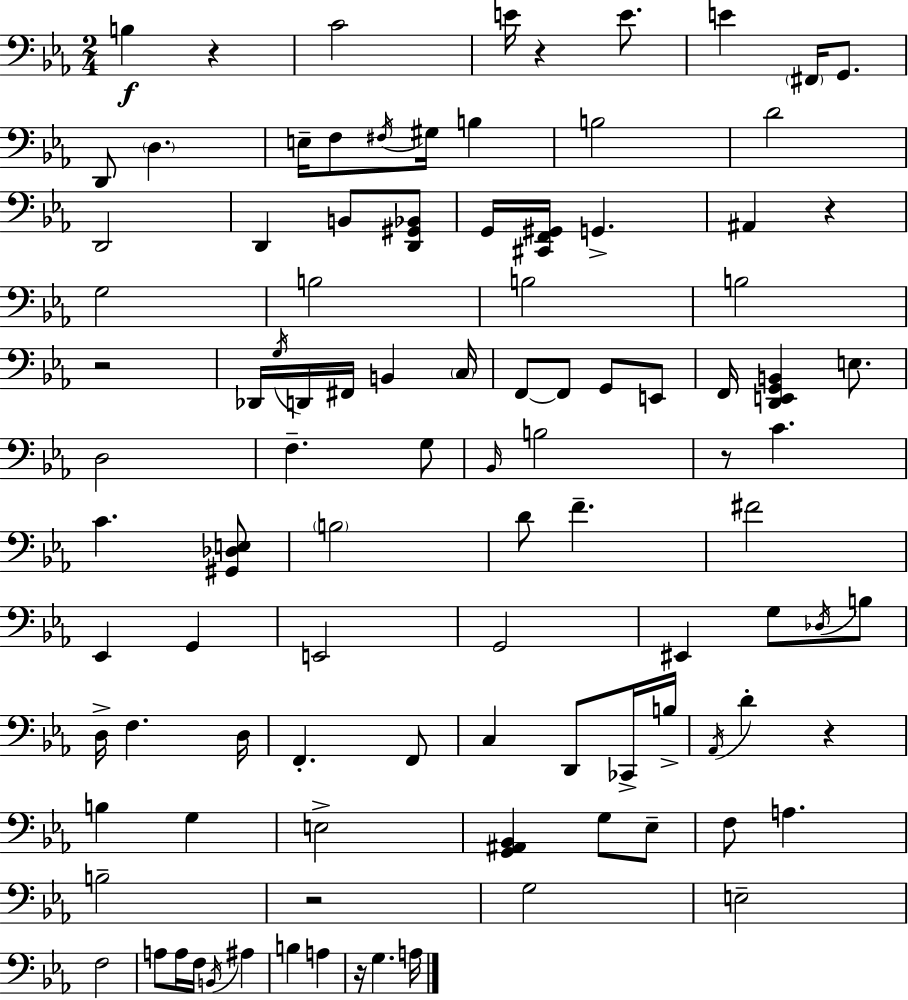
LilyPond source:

{
  \clef bass
  \numericTimeSignature
  \time 2/4
  \key c \minor
  b4\f r4 | c'2 | e'16 r4 e'8. | e'4 \parenthesize fis,16 g,8. | \break d,8 \parenthesize d4. | e16-- f8 \acciaccatura { fis16 } gis16 b4 | b2 | d'2 | \break d,2 | d,4 b,8 <d, gis, bes,>8 | g,16 <cis, f, gis,>16 g,4.-> | ais,4 r4 | \break g2 | b2 | b2 | b2 | \break r2 | des,16 \acciaccatura { g16 } d,16 fis,16 b,4 \parenthesize c16 | f,8~ f,8 g,8 e,8 | f,16 <d, e, g, b,>4 e8. | \break d2 | f4.-- g8 | \grace { bes,16 } b2 | r8 c'4. | \break c'4. <gis, des e>8 | \parenthesize b2 | d'8 f'4.-- | fis'2 | \break ees,4 g,4 | e,2 | g,2 | eis,4 g8 \acciaccatura { des16 } b8 | \break d16-> f4. d16 | f,4.-. f,8 | c4 d,8 ces,16-> b16-> | \acciaccatura { aes,16 } d'4-. r4 | \break b4 g4 | e2-> | <g, ais, bes,>4 g8 ees8-- | f8 a4. | \break b2-- | r2 | g2 | e2-- | \break f2 | a8 a16 f16 \acciaccatura { b,16 } ais4 | b4 a4 | r16 g4. a16 | \break \bar "|."
}